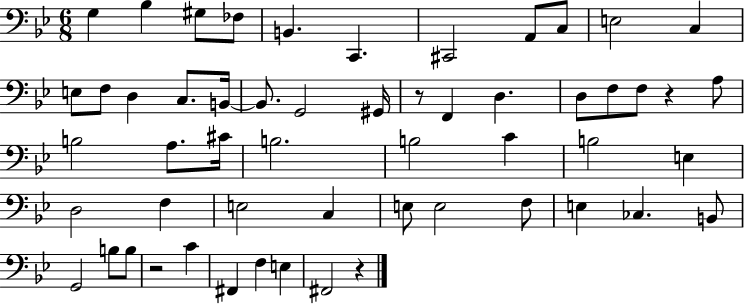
{
  \clef bass
  \numericTimeSignature
  \time 6/8
  \key bes \major
  g4 bes4 gis8 fes8 | b,4. c,4. | cis,2 a,8 c8 | e2 c4 | \break e8 f8 d4 c8. b,16~ | b,8. g,2 gis,16 | r8 f,4 d4. | d8 f8 f8 r4 a8 | \break b2 a8. cis'16 | b2. | b2 c'4 | b2 e4 | \break d2 f4 | e2 c4 | e8 e2 f8 | e4 ces4. b,8 | \break g,2 b8 b8 | r2 c'4 | fis,4 f4 e4 | fis,2 r4 | \break \bar "|."
}